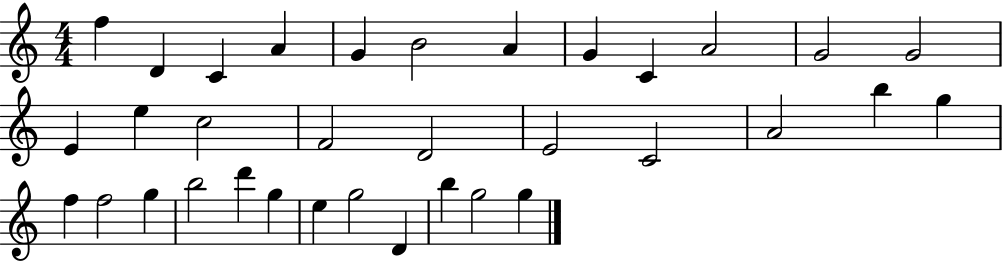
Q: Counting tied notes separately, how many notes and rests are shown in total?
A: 34